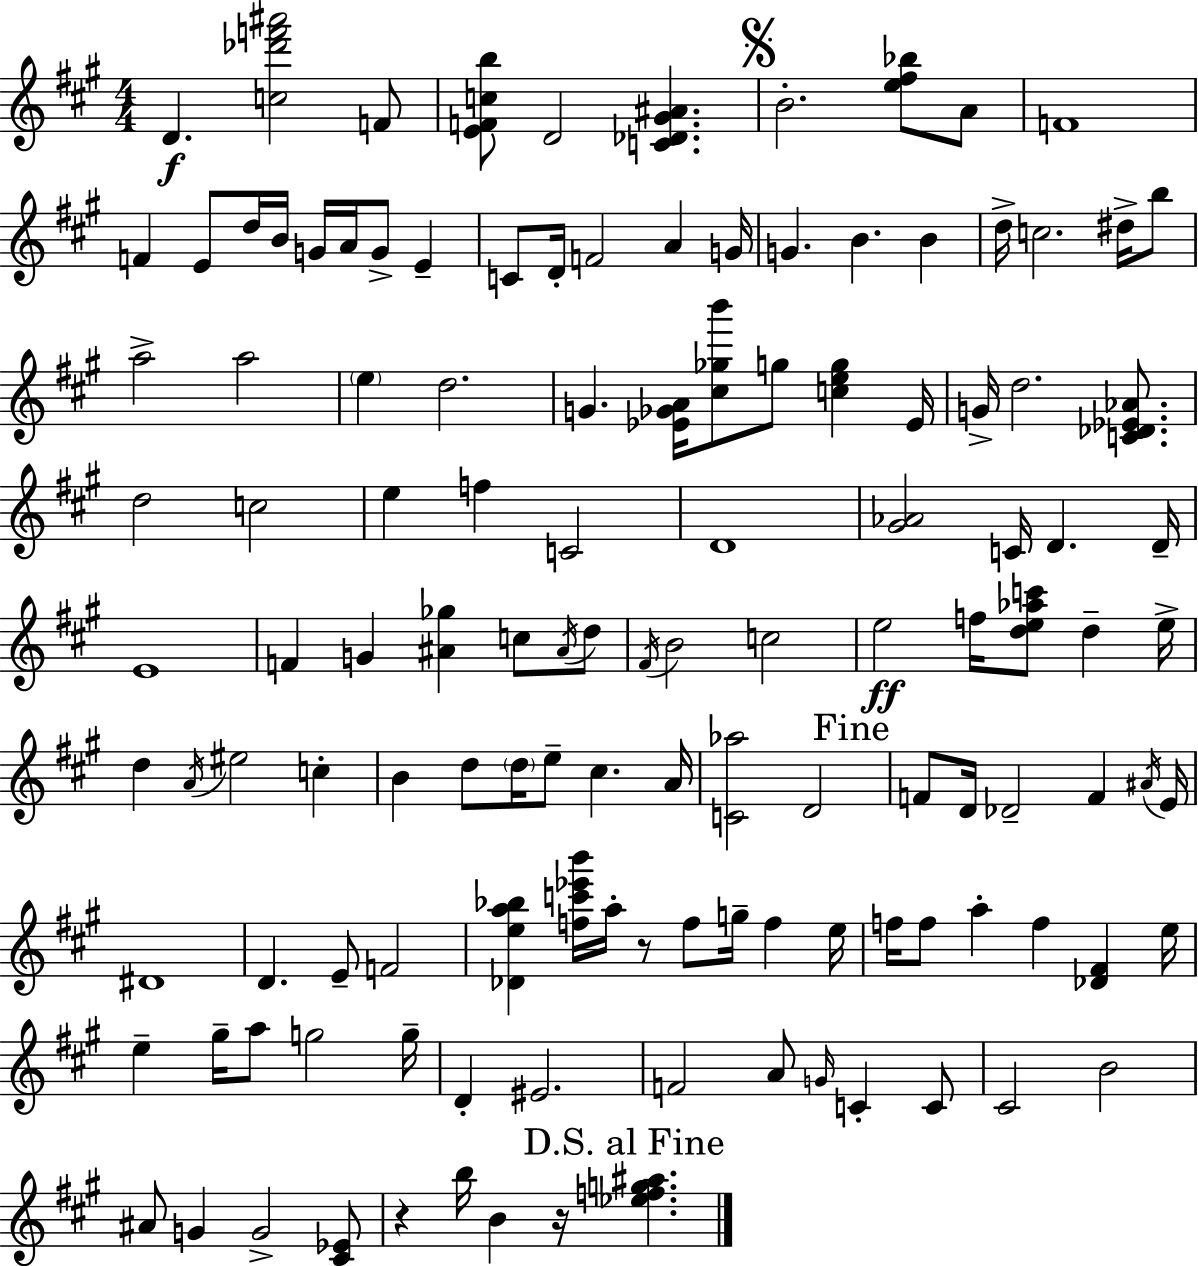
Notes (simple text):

D4/q. [C5,Db6,F6,A#6]/h F4/e [E4,F4,C5,B5]/e D4/h [C4,Db4,G#4,A#4]/q. B4/h. [E5,F#5,Bb5]/e A4/e F4/w F4/q E4/e D5/s B4/s G4/s A4/s G4/e E4/q C4/e D4/s F4/h A4/q G4/s G4/q. B4/q. B4/q D5/s C5/h. D#5/s B5/e A5/h A5/h E5/q D5/h. G4/q. [Eb4,Gb4,A4]/s [C#5,Gb5,B6]/e G5/e [C5,E5,G5]/q Eb4/s G4/s D5/h. [C4,Db4,Eb4,Ab4]/e. D5/h C5/h E5/q F5/q C4/h D4/w [G#4,Ab4]/h C4/s D4/q. D4/s E4/w F4/q G4/q [A#4,Gb5]/q C5/e {A#4/s} D5/e {F#4/s} B4/h C5/h E5/h F5/s [D5,E5,Ab5,C6]/e D5/q E5/s D5/q {A4/s} E#5/h C5/q B4/q D5/e D5/s E5/e C#5/q. A4/s [C4,Ab5]/h D4/h F4/e D4/s Db4/h F4/q {A#4/s} E4/s D#4/w D4/q. E4/e F4/h [Db4,E5,A5,Bb5]/q [F5,C6,Eb6,B6]/s A5/s R/e F5/e G5/s F5/q E5/s F5/s F5/e A5/q F5/q [Db4,F#4]/q E5/s E5/q G#5/s A5/e G5/h G5/s D4/q E#4/h. F4/h A4/e {G4/s} C4/q C4/e C#4/h B4/h A#4/e G4/q G4/h [C#4,Eb4]/e R/q B5/s B4/q R/s [Eb5,F5,G5,A#5]/q.